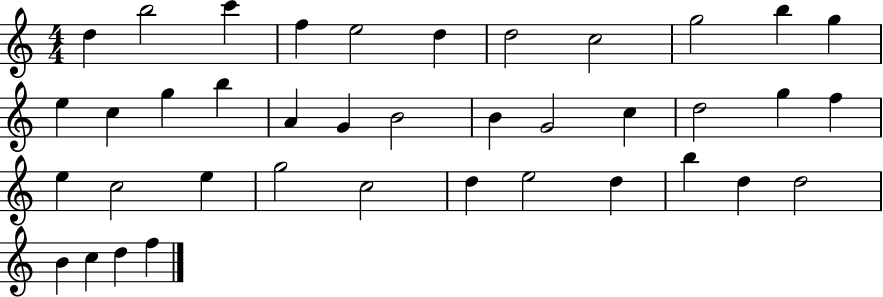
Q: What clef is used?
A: treble